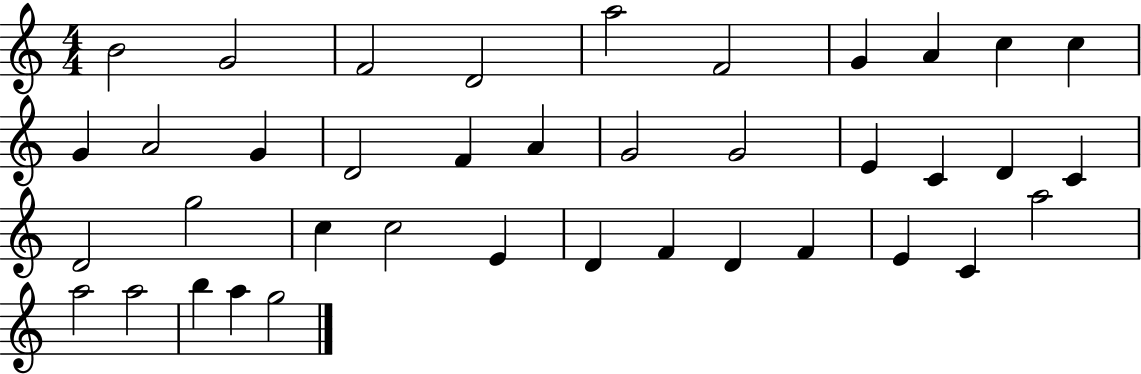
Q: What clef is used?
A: treble